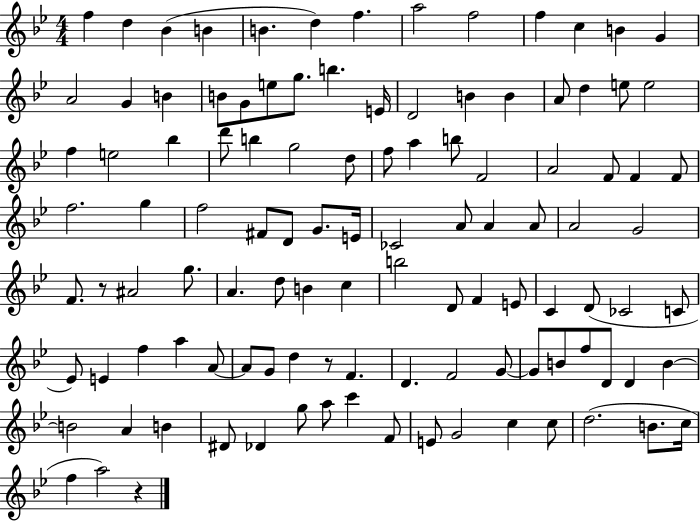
{
  \clef treble
  \numericTimeSignature
  \time 4/4
  \key bes \major
  f''4 d''4 bes'4( b'4 | b'4. d''4) f''4. | a''2 f''2 | f''4 c''4 b'4 g'4 | \break a'2 g'4 b'4 | b'8 g'8 e''8 g''8. b''4. e'16 | d'2 b'4 b'4 | a'8 d''4 e''8 e''2 | \break f''4 e''2 bes''4 | d'''8 b''4 g''2 d''8 | f''8 a''4 b''8 f'2 | a'2 f'8 f'4 f'8 | \break f''2. g''4 | f''2 fis'8 d'8 g'8. e'16 | ces'2 a'8 a'4 a'8 | a'2 g'2 | \break f'8. r8 ais'2 g''8. | a'4. d''8 b'4 c''4 | b''2 d'8 f'4 e'8 | c'4 d'8( ces'2 c'8 | \break ees'8) e'4 f''4 a''4 a'8~ | a'8 g'8 d''4 r8 f'4. | d'4. f'2 g'8~ | g'8 b'8 f''8 d'8 d'4 b'4~ | \break b'2 a'4 b'4 | dis'8 des'4 g''8 a''8 c'''4 f'8 | e'8 g'2 c''4 c''8 | d''2.( b'8. c''16 | \break f''4 a''2) r4 | \bar "|."
}